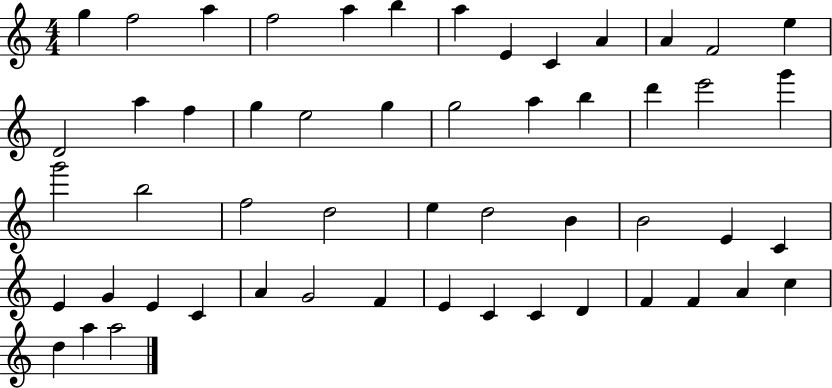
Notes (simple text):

G5/q F5/h A5/q F5/h A5/q B5/q A5/q E4/q C4/q A4/q A4/q F4/h E5/q D4/h A5/q F5/q G5/q E5/h G5/q G5/h A5/q B5/q D6/q E6/h G6/q G6/h B5/h F5/h D5/h E5/q D5/h B4/q B4/h E4/q C4/q E4/q G4/q E4/q C4/q A4/q G4/h F4/q E4/q C4/q C4/q D4/q F4/q F4/q A4/q C5/q D5/q A5/q A5/h